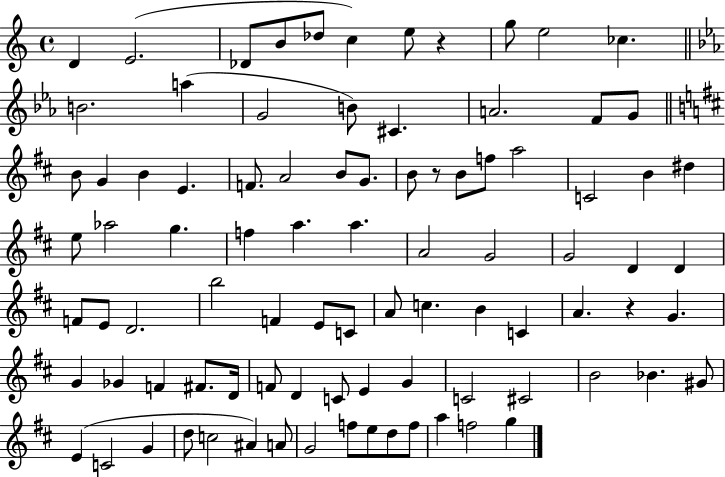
D4/q E4/h. Db4/e B4/e Db5/e C5/q E5/e R/q G5/e E5/h Cb5/q. B4/h. A5/q G4/h B4/e C#4/q. A4/h. F4/e G4/e B4/e G4/q B4/q E4/q. F4/e. A4/h B4/e G4/e. B4/e R/e B4/e F5/e A5/h C4/h B4/q D#5/q E5/e Ab5/h G5/q. F5/q A5/q. A5/q. A4/h G4/h G4/h D4/q D4/q F4/e E4/e D4/h. B5/h F4/q E4/e C4/e A4/e C5/q. B4/q C4/q A4/q. R/q G4/q. G4/q Gb4/q F4/q F#4/e. D4/s F4/e D4/q C4/e E4/q G4/q C4/h C#4/h B4/h Bb4/q. G#4/e E4/q C4/h G4/q D5/e C5/h A#4/q A4/e G4/h F5/e E5/e D5/e F5/e A5/q F5/h G5/q